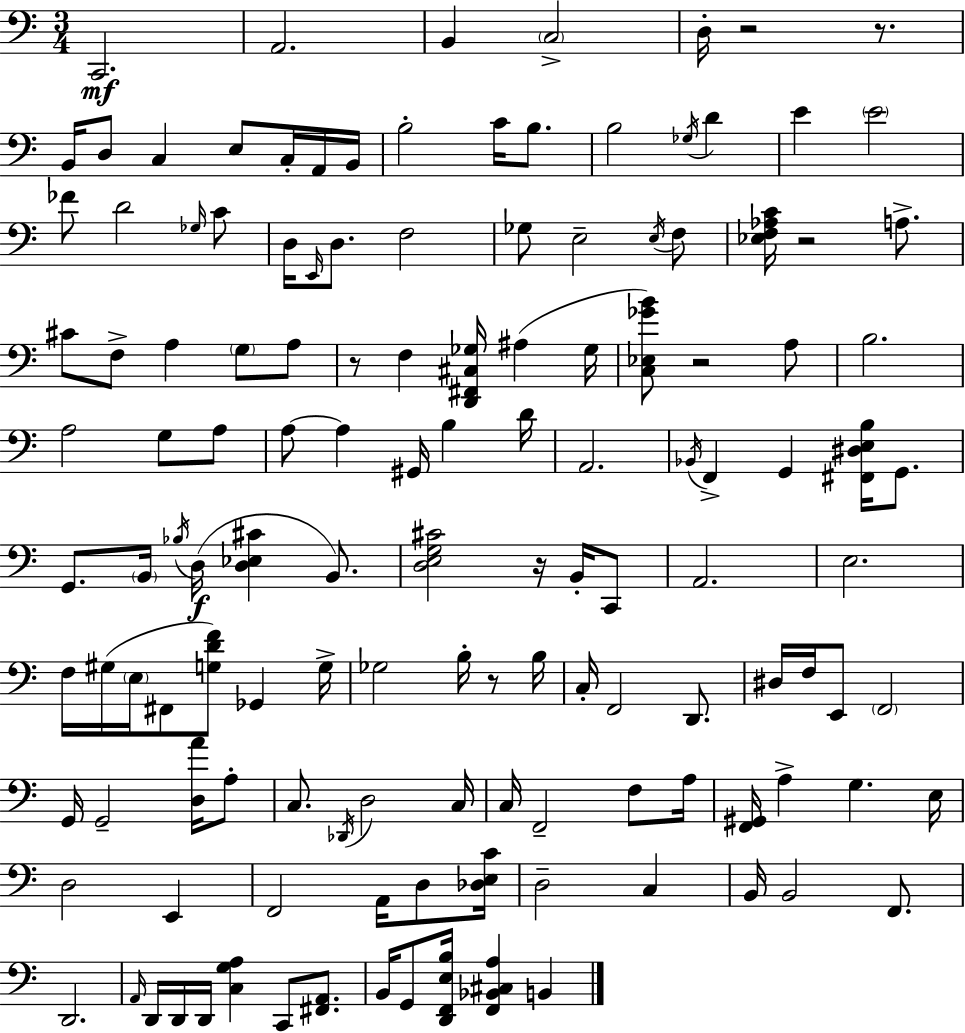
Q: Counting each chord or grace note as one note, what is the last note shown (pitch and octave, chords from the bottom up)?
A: B2